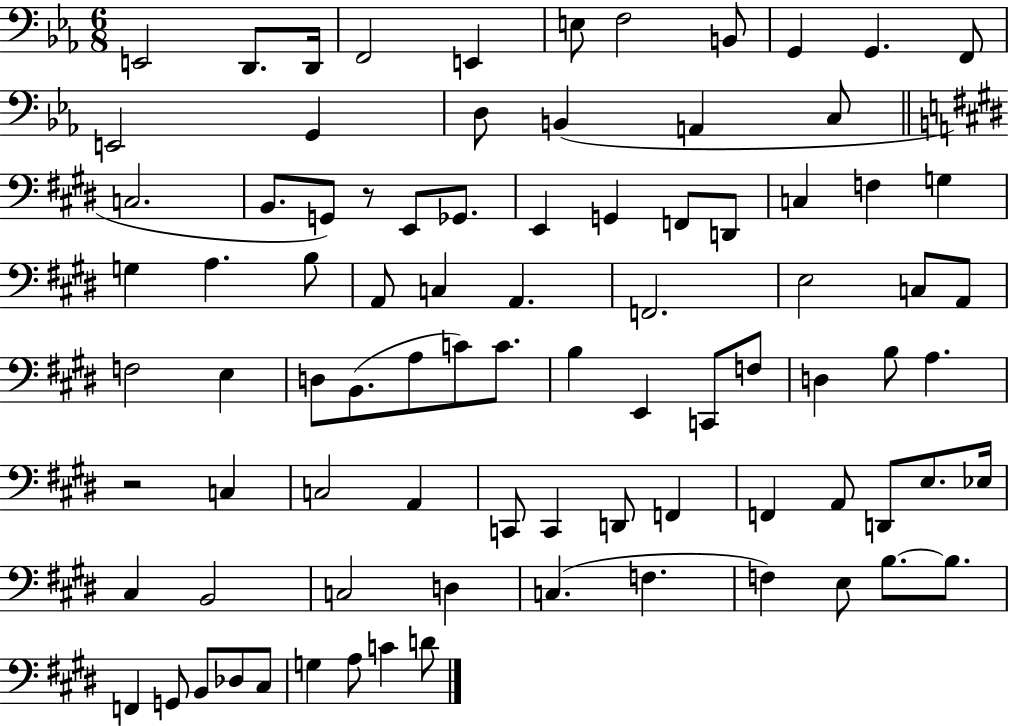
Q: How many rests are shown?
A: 2